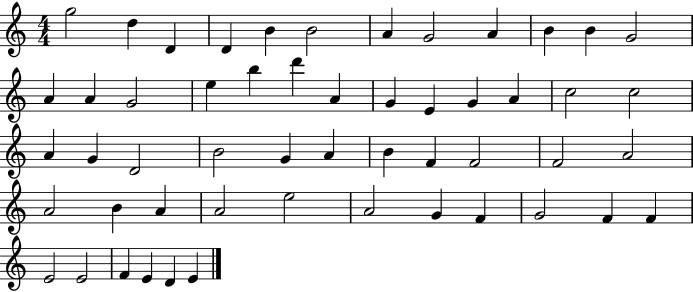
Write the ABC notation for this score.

X:1
T:
M:4/4
L:1/8
K:C
g4 d2 D2 | D2 B2 B4 | A2 G4 A2 | B2 B2 G4 |
A2 A2 G4 | e2 b2 d'2 A2 | G2 E2 G2 A2 | c4 c4 |
A2 G2 D4 | B4 G2 A2 | B2 F2 F4 | F4 A4 |
A4 B2 A2 | A4 e4 | A4 G2 F2 | G4 F2 F2 |
E4 E4 | F2 E2 D2 E2 |]